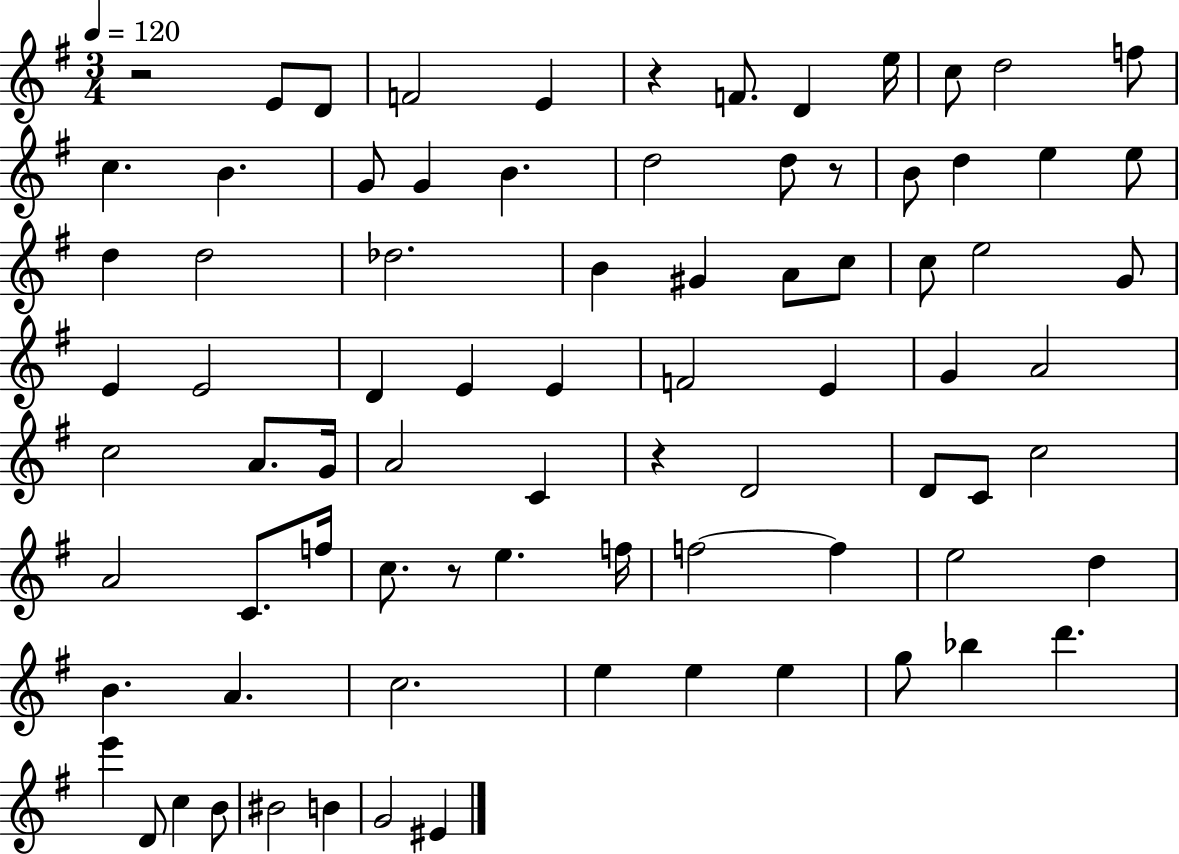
{
  \clef treble
  \numericTimeSignature
  \time 3/4
  \key g \major
  \tempo 4 = 120
  r2 e'8 d'8 | f'2 e'4 | r4 f'8. d'4 e''16 | c''8 d''2 f''8 | \break c''4. b'4. | g'8 g'4 b'4. | d''2 d''8 r8 | b'8 d''4 e''4 e''8 | \break d''4 d''2 | des''2. | b'4 gis'4 a'8 c''8 | c''8 e''2 g'8 | \break e'4 e'2 | d'4 e'4 e'4 | f'2 e'4 | g'4 a'2 | \break c''2 a'8. g'16 | a'2 c'4 | r4 d'2 | d'8 c'8 c''2 | \break a'2 c'8. f''16 | c''8. r8 e''4. f''16 | f''2~ f''4 | e''2 d''4 | \break b'4. a'4. | c''2. | e''4 e''4 e''4 | g''8 bes''4 d'''4. | \break e'''4 d'8 c''4 b'8 | bis'2 b'4 | g'2 eis'4 | \bar "|."
}